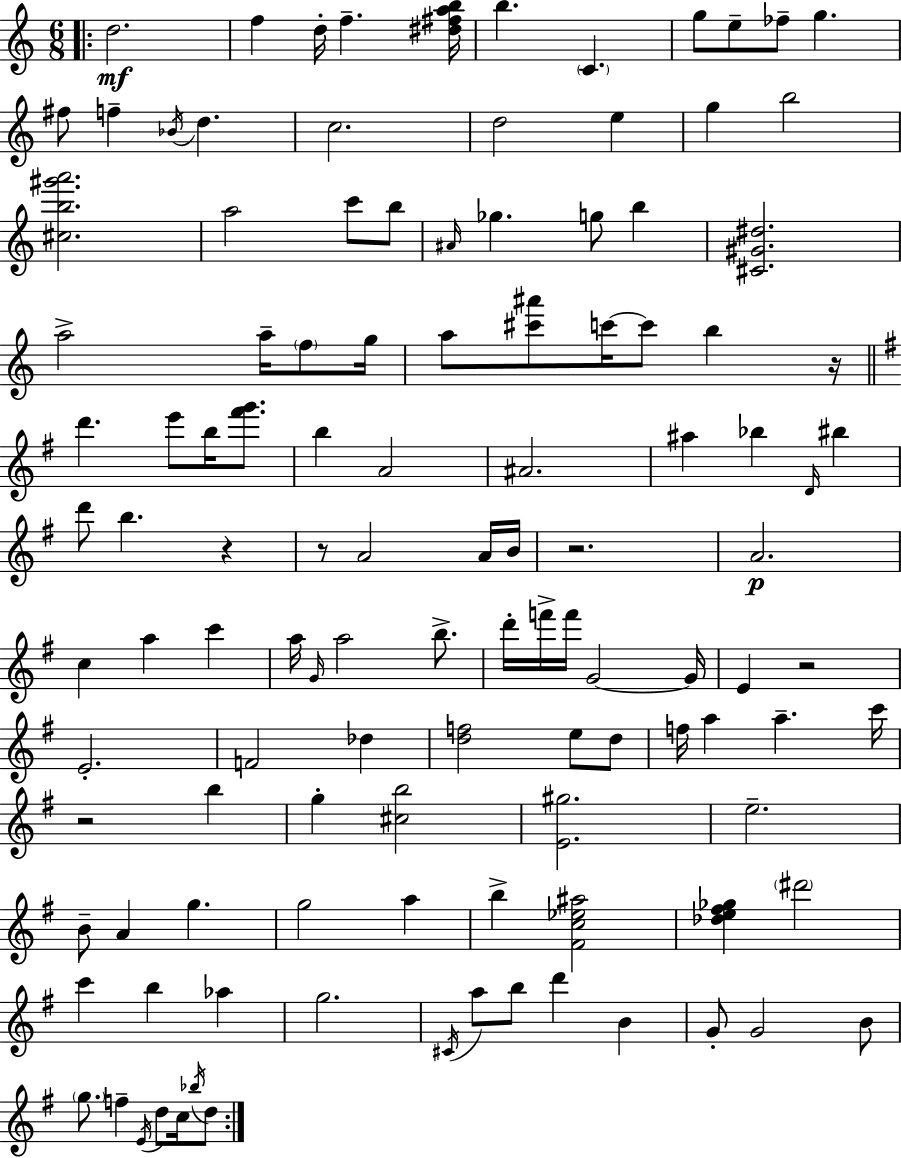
{
  \clef treble
  \numericTimeSignature
  \time 6/8
  \key a \minor
  \repeat volta 2 { \bar ".|:" d''2.\mf | f''4 d''16-. f''4.-- <dis'' fis'' a'' b''>16 | b''4. \parenthesize c'4. | g''8 e''8-- fes''8-- g''4. | \break fis''8 f''4-- \acciaccatura { bes'16 } d''4. | c''2. | d''2 e''4 | g''4 b''2 | \break <cis'' b'' gis''' a'''>2. | a''2 c'''8 b''8 | \grace { ais'16 } ges''4. g''8 b''4 | <cis' gis' dis''>2. | \break a''2-> a''16-- \parenthesize f''8 g''16 | a''8 <cis''' ais'''>8 c'''16~ c'''8 b''4 r16 | \bar "||" \break \key g \major d'''4. e'''8 b''16 <fis''' g'''>8. | b''4 a'2 | ais'2. | ais''4 bes''4 \grace { d'16 } bis''4 | \break d'''8 b''4. r4 | r8 a'2 a'16 b'16 | r2. | a'2.\p | \break c''4 a''4 c'''4 | a''16 \grace { g'16 } a''2 b''8.-> | d'''16-. f'''16-> f'''16 g'2~ g'16 | e'4 r2 | \break e'2.-. | f'2 des''4 | <d'' f''>2 e''8 d''8 | f''16 a''4 a''4.-- c'''16 | \break r2 b''4 | g''4-. <cis'' b''>2 | <e' gis''>2. | e''2.-- | \break b'8-- a'4 g''4. | g''2 a''4 | b''4-> <fis' c'' ees'' ais''>2 | <des'' e'' fis'' ges''>4 \parenthesize dis'''2 | \break c'''4 b''4 aes''4 | g''2. | \acciaccatura { cis'16 } a''8 b''8 d'''4 b'4 | g'8-. g'2 b'8 | \break \parenthesize g''8. f''4-- \acciaccatura { e'16 } d''8 c''16 \acciaccatura { bes''16 } d''8 | }
}